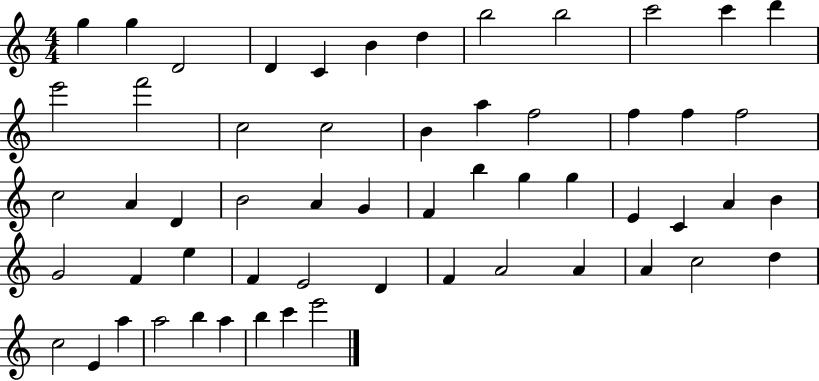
G5/q G5/q D4/h D4/q C4/q B4/q D5/q B5/h B5/h C6/h C6/q D6/q E6/h F6/h C5/h C5/h B4/q A5/q F5/h F5/q F5/q F5/h C5/h A4/q D4/q B4/h A4/q G4/q F4/q B5/q G5/q G5/q E4/q C4/q A4/q B4/q G4/h F4/q E5/q F4/q E4/h D4/q F4/q A4/h A4/q A4/q C5/h D5/q C5/h E4/q A5/q A5/h B5/q A5/q B5/q C6/q E6/h